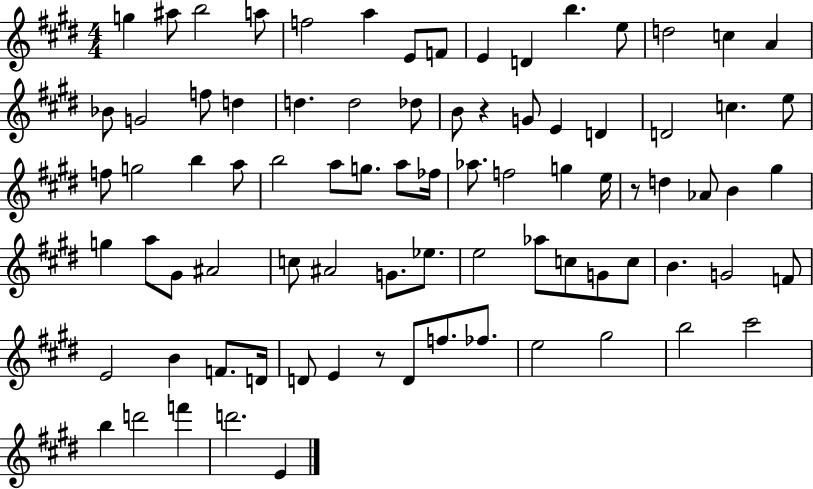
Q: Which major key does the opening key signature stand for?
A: E major